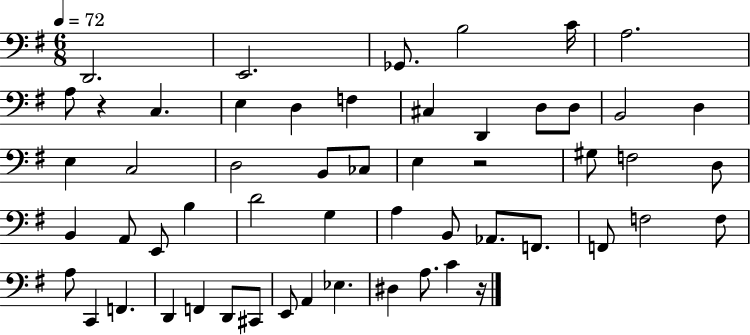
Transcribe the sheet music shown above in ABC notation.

X:1
T:
M:6/8
L:1/8
Q:1/4=72
K:G clef=bass
D,,6 | E,,6 | _G,,3/2 B,4 C/2 | A,6 |
A, z2 C,3 | E,2 D,2 =F,2 | ^C,2 D,,2 D, D, | B,,4 D,2 |
E,2 C,4 | D,4 B,, _C, | E,2 z4 | ^G, =F,4 D, |
B,,2 A,, E,, B,2 | D4 G,2 | A,2 B,, _A,,3/2 =F,,3/2 | =F,, =F,4 =F, |
A, C,,2 =F,,3 | D,,2 =F,,2 D,, ^C,, | E,, A,,2 _E,3 | ^D,2 A,3/2 C2 z/2 |]